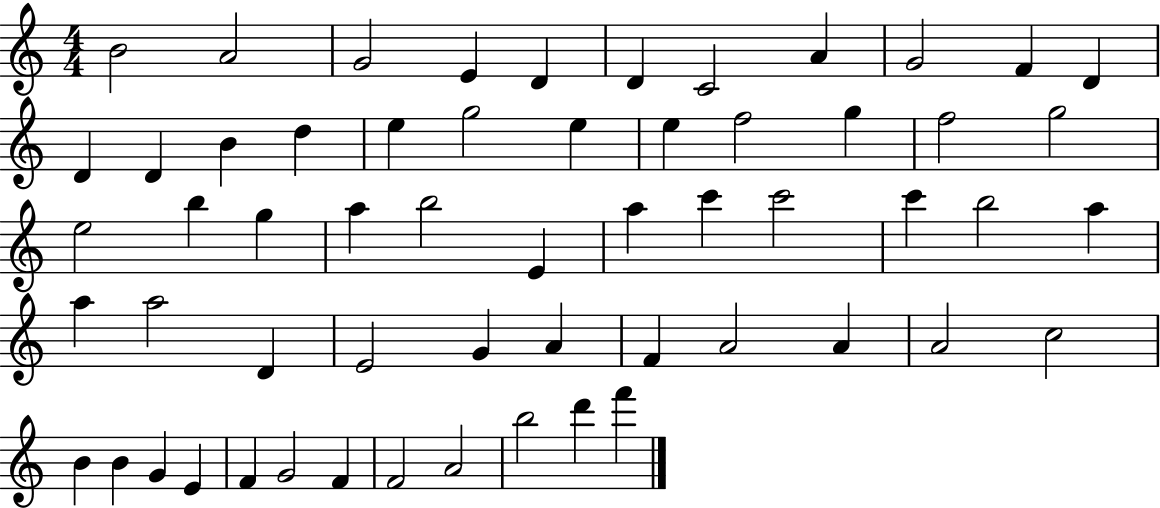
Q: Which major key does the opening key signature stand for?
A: C major